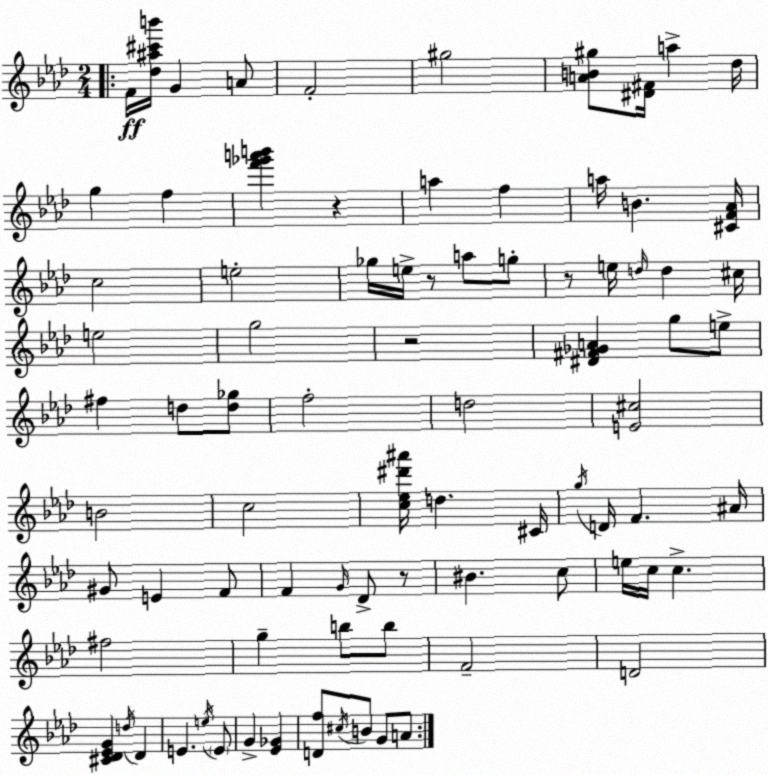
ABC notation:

X:1
T:
M:2/4
L:1/8
K:Fm
|: !ff!F/2 [d^a^c'=b']/2 G2 =A | .F4 | ^g4 | [=A=B^g] [^D^F]/2 !accent!=a2 _d/2 |
g2 f2 | [f'_g'=a'=b']2 z2 | =a2 f2 | =a/2 =B3 [^CF_A]/2 |
c4 | .=e4 | _g/2 !accent!=e/2 z =a .=g | z =e/2 {=d/2} =d2 ^c/2 |
=e4 | g4 | z4 | [^D^F_G=A]2 =g !accent!=e |
^f2 =d [=d_g] | .f4 | =d4 | [=E^c]4 |
=B4 | c4 | [ce^d'^a']/2 =d3 ^C/2 | {/g/2} =D/2 F3 ^A/2 |
^G =E2 F | F2 {G/2} !accent!D z | ^B3 c | =e/2 c/2 !accent!c3 |
^f4 | !tenuto!g2 =b =b | !tenuto!F4 | =D4 |
[^CDEG]2 {/=d/2} _D2 | =E3 {/=e/2} =E | !accent!G2 [E_G]2 | [=Df] {/^c/2} =B G =A :|